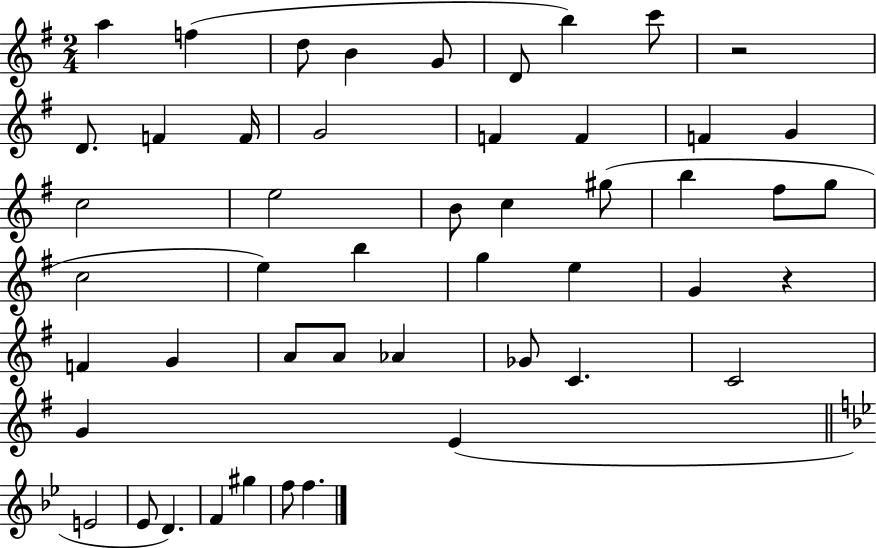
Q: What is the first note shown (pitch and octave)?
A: A5